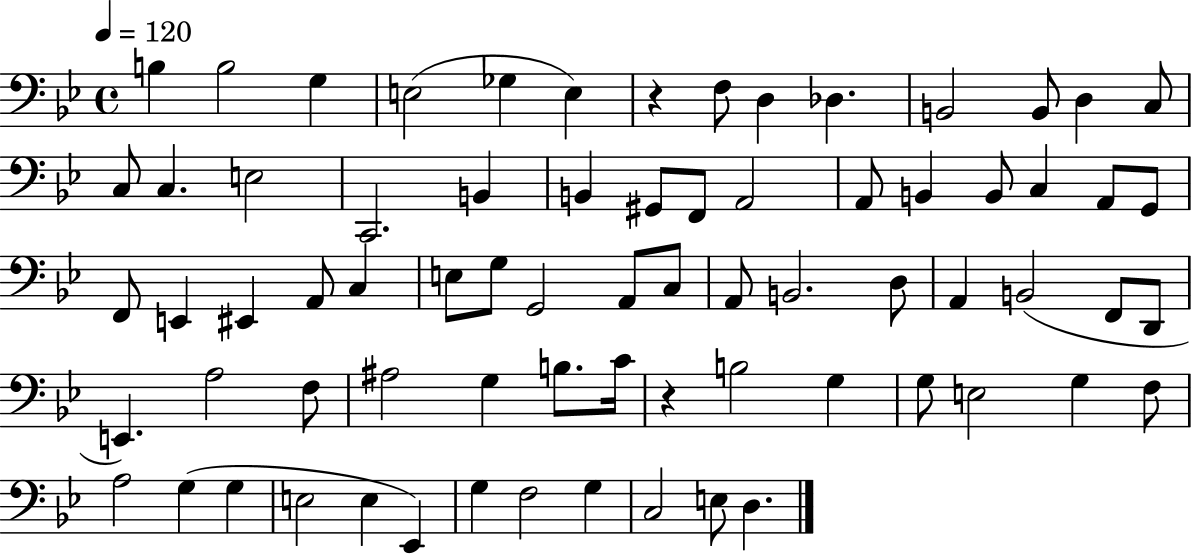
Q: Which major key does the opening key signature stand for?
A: Bb major